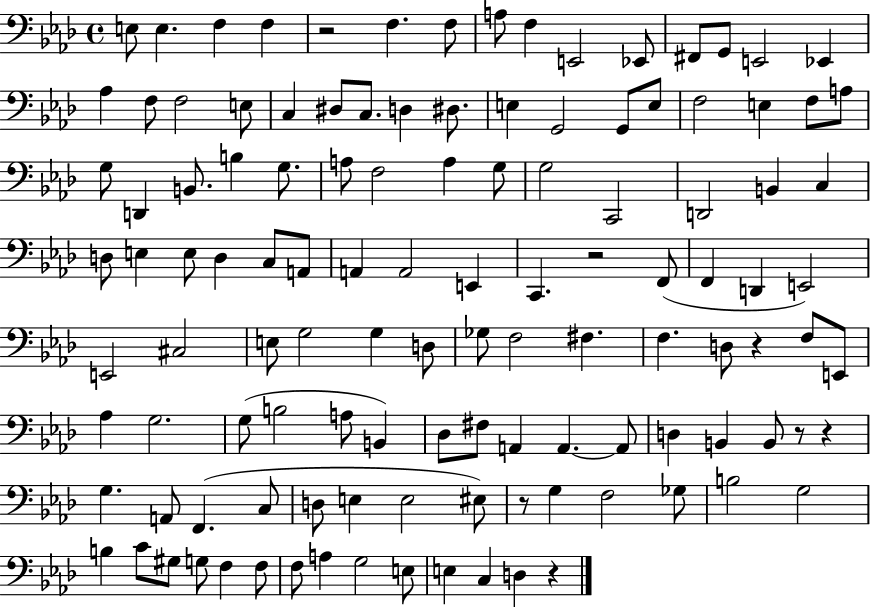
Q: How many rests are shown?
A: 7